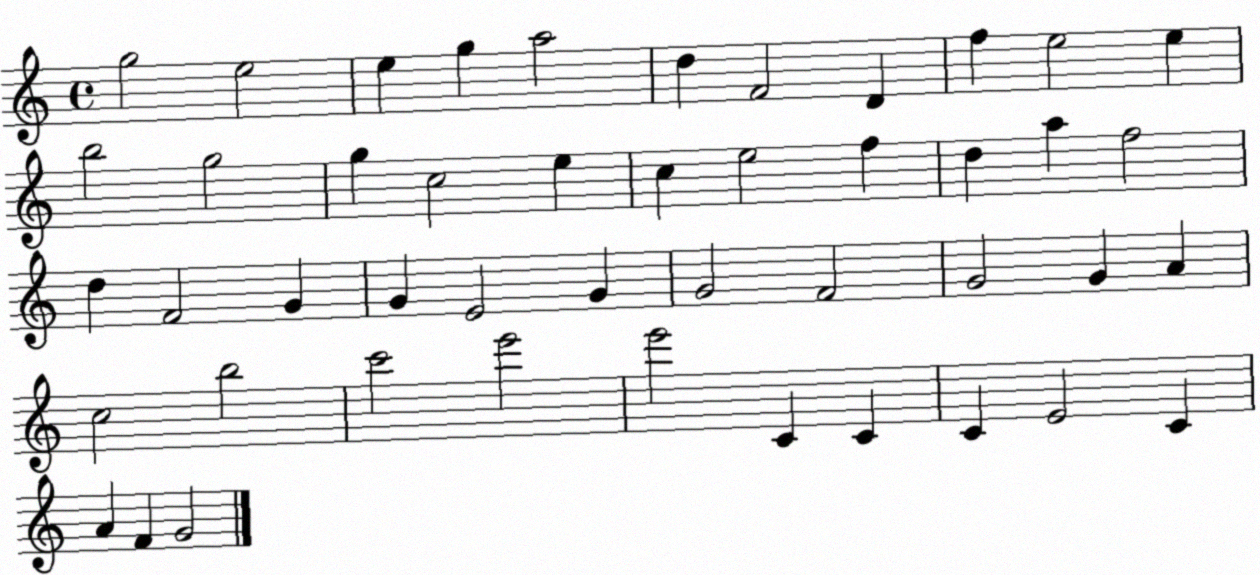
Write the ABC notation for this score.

X:1
T:
M:C
L:1/8
K:C
g4 e4 | e2 g2 a4 | d2 F4 D2 | f2 e4 e2 |
b4 g4 | g2 c4 e2 | c2 e4 f2 | d2 a2 f4 |
d2 F4 G2 | G2 E4 G2 | G4 F4 | G4 G2 A2 |
c4 b4 | c'4 e'4 | e'4 C2 C2 | C2 E4 C2 |
A2 F2 G4 |]